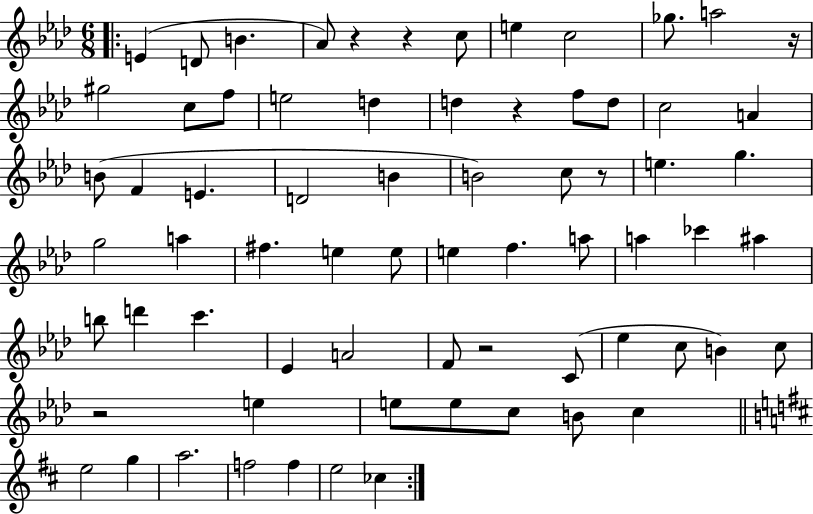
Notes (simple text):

E4/q D4/e B4/q. Ab4/e R/q R/q C5/e E5/q C5/h Gb5/e. A5/h R/s G#5/h C5/e F5/e E5/h D5/q D5/q R/q F5/e D5/e C5/h A4/q B4/e F4/q E4/q. D4/h B4/q B4/h C5/e R/e E5/q. G5/q. G5/h A5/q F#5/q. E5/q E5/e E5/q F5/q. A5/e A5/q Cb6/q A#5/q B5/e D6/q C6/q. Eb4/q A4/h F4/e R/h C4/e Eb5/q C5/e B4/q C5/e R/h E5/q E5/e E5/e C5/e B4/e C5/q E5/h G5/q A5/h. F5/h F5/q E5/h Cb5/q